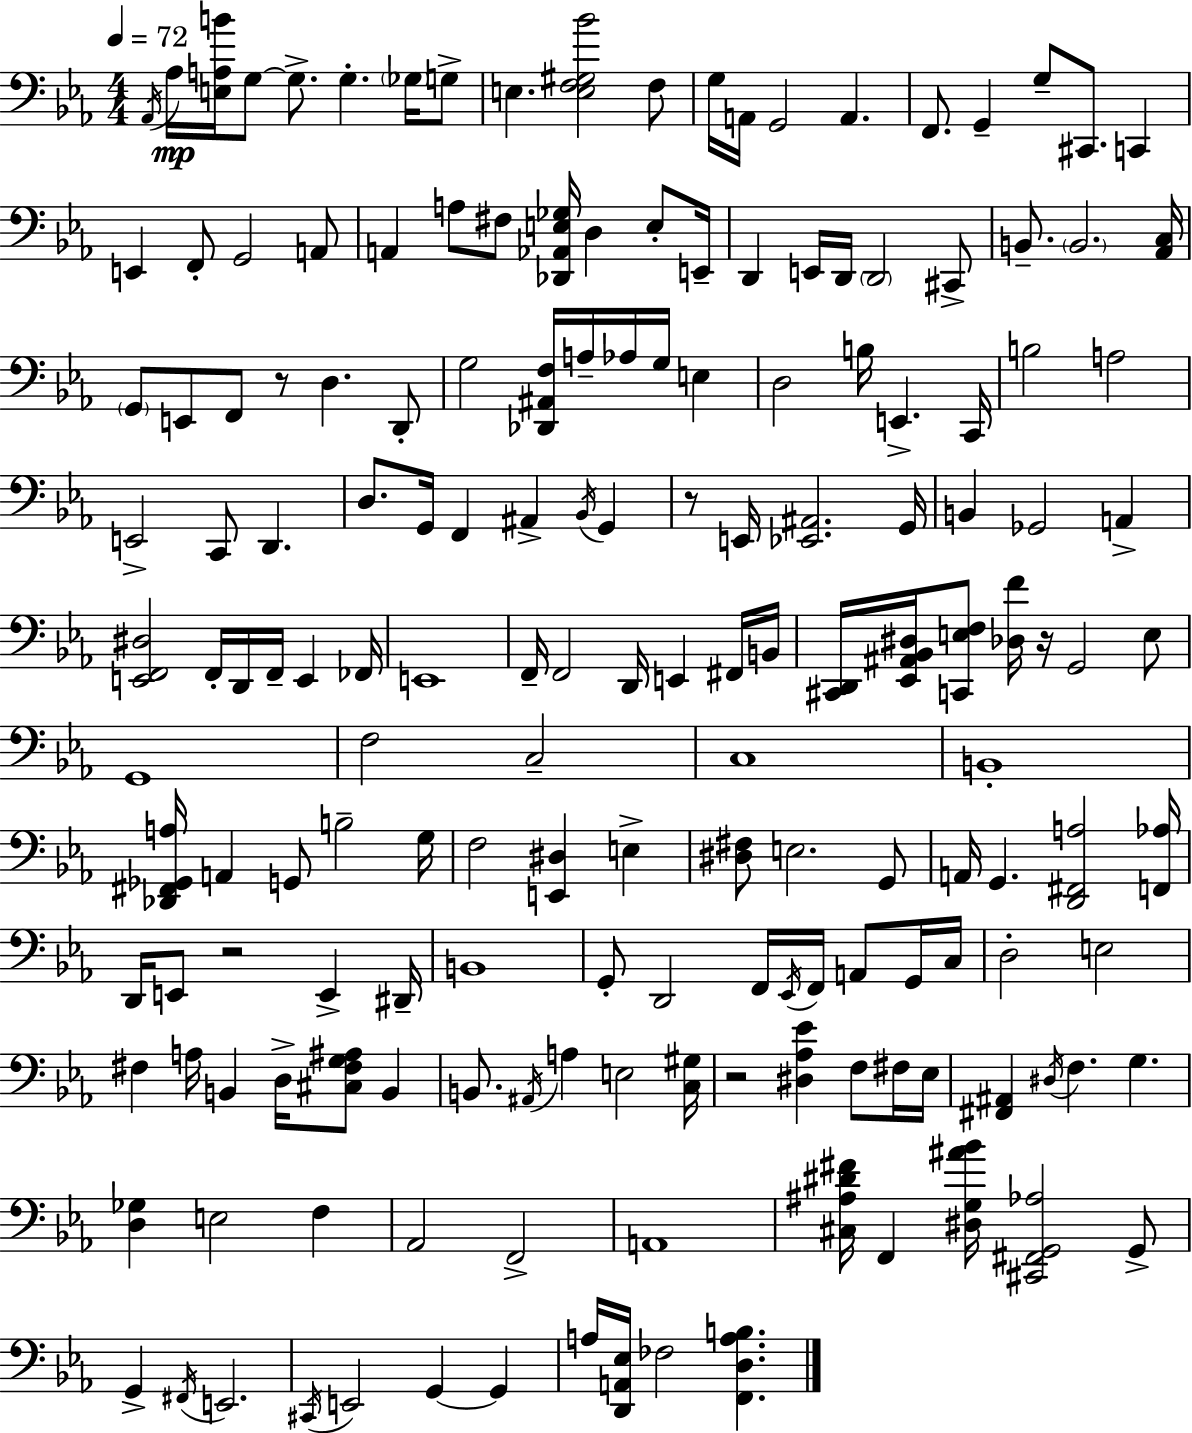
{
  \clef bass
  \numericTimeSignature
  \time 4/4
  \key ees \major
  \tempo 4 = 72
  \acciaccatura { aes,16 }\mp aes16 <e a b'>16 g8~ g8.-> g4.-. \parenthesize ges16 g8-> | e4. <e f gis bes'>2 f8 | g16 a,16 g,2 a,4. | f,8. g,4-- g8-- cis,8. c,4 | \break e,4 f,8-. g,2 a,8 | a,4 a8 fis8 <des, aes, e ges>16 d4 e8-. e,16-- | d,4 e,16 d,16 \parenthesize d,2 cis,8-> | b,8.-- \parenthesize b,2. <aes, c>16 | \break \parenthesize g,8 e,8 f,8 r8 d4. d,8-. | g2 <des, ais, f>16 a16-- aes16 g16 e4 | d2 b16 e,4.-> c,16 | b2 a2 | \break e,2-> c,8 d,4. | d8. g,16 f,4 ais,4-> \acciaccatura { bes,16 } g,4 | r8 e,16 <ees, ais,>2. g,16 | b,4 ges,2 a,4-> | \break <e, f, dis>2 f,16-. d,16 f,16-- e,4 fes,16 | e,1 | f,16-- f,2 d,16 e,4 fis,16 b,16 | <cis, d,>16 <ees, ais, bes, dis>16 <c, e f>8 <des f'>16 r16 g,2 e8 | \break g,1 | f2 c2-- | c1 | b,1-. | \break <des, fis, ges, a>16 a,4 g,8 b2-- g16 | f2 <e, dis>4 e4-> | <dis fis>8 e2. g,8 | a,16 g,4. <d, fis, a>2 <f, aes>16 | \break d,16 e,8 r2 e,4-> dis,16-- | b,1 | g,8-. d,2 f,16 \acciaccatura { ees,16 } f,16 a,8 g,16 c16 | d2-. e2 | \break fis4 a16 b,4 d16-> <cis fis g ais>8 b,4 | b,8. \acciaccatura { ais,16 } a4 e2 <c gis>16 | r2 <dis aes ees'>4 f8 fis16 ees16 | <fis, ais,>4 \acciaccatura { dis16 } f4. g4. | \break <d ges>4 e2 f4 | aes,2 f,2-> | a,1 | <cis ais dis' fis'>16 f,4 <dis g ais' bes'>16 <cis, fis, g, aes>2 g,8-> | \break g,4-> \acciaccatura { fis,16 } e,2. | \acciaccatura { cis,16 } e,2 g,4~ g,4 | a16 <d, a, ees>16 fes2 <f, d a b>4. | \bar "|."
}